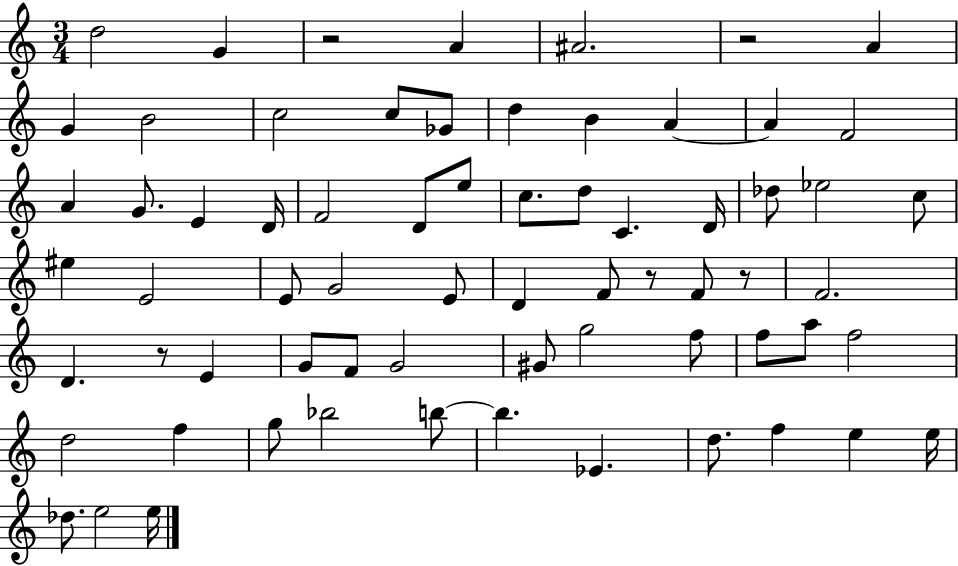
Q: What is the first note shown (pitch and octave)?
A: D5